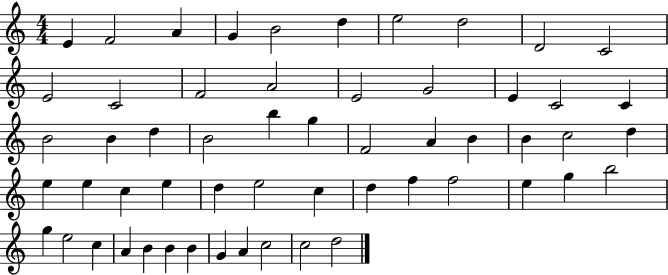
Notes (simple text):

E4/q F4/h A4/q G4/q B4/h D5/q E5/h D5/h D4/h C4/h E4/h C4/h F4/h A4/h E4/h G4/h E4/q C4/h C4/q B4/h B4/q D5/q B4/h B5/q G5/q F4/h A4/q B4/q B4/q C5/h D5/q E5/q E5/q C5/q E5/q D5/q E5/h C5/q D5/q F5/q F5/h E5/q G5/q B5/h G5/q E5/h C5/q A4/q B4/q B4/q B4/q G4/q A4/q C5/h C5/h D5/h